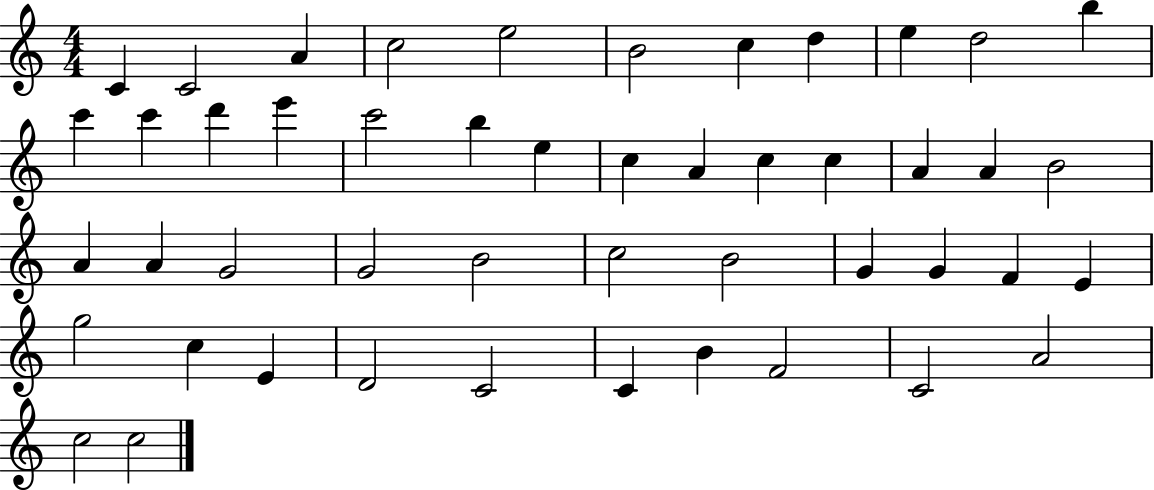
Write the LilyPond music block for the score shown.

{
  \clef treble
  \numericTimeSignature
  \time 4/4
  \key c \major
  c'4 c'2 a'4 | c''2 e''2 | b'2 c''4 d''4 | e''4 d''2 b''4 | \break c'''4 c'''4 d'''4 e'''4 | c'''2 b''4 e''4 | c''4 a'4 c''4 c''4 | a'4 a'4 b'2 | \break a'4 a'4 g'2 | g'2 b'2 | c''2 b'2 | g'4 g'4 f'4 e'4 | \break g''2 c''4 e'4 | d'2 c'2 | c'4 b'4 f'2 | c'2 a'2 | \break c''2 c''2 | \bar "|."
}